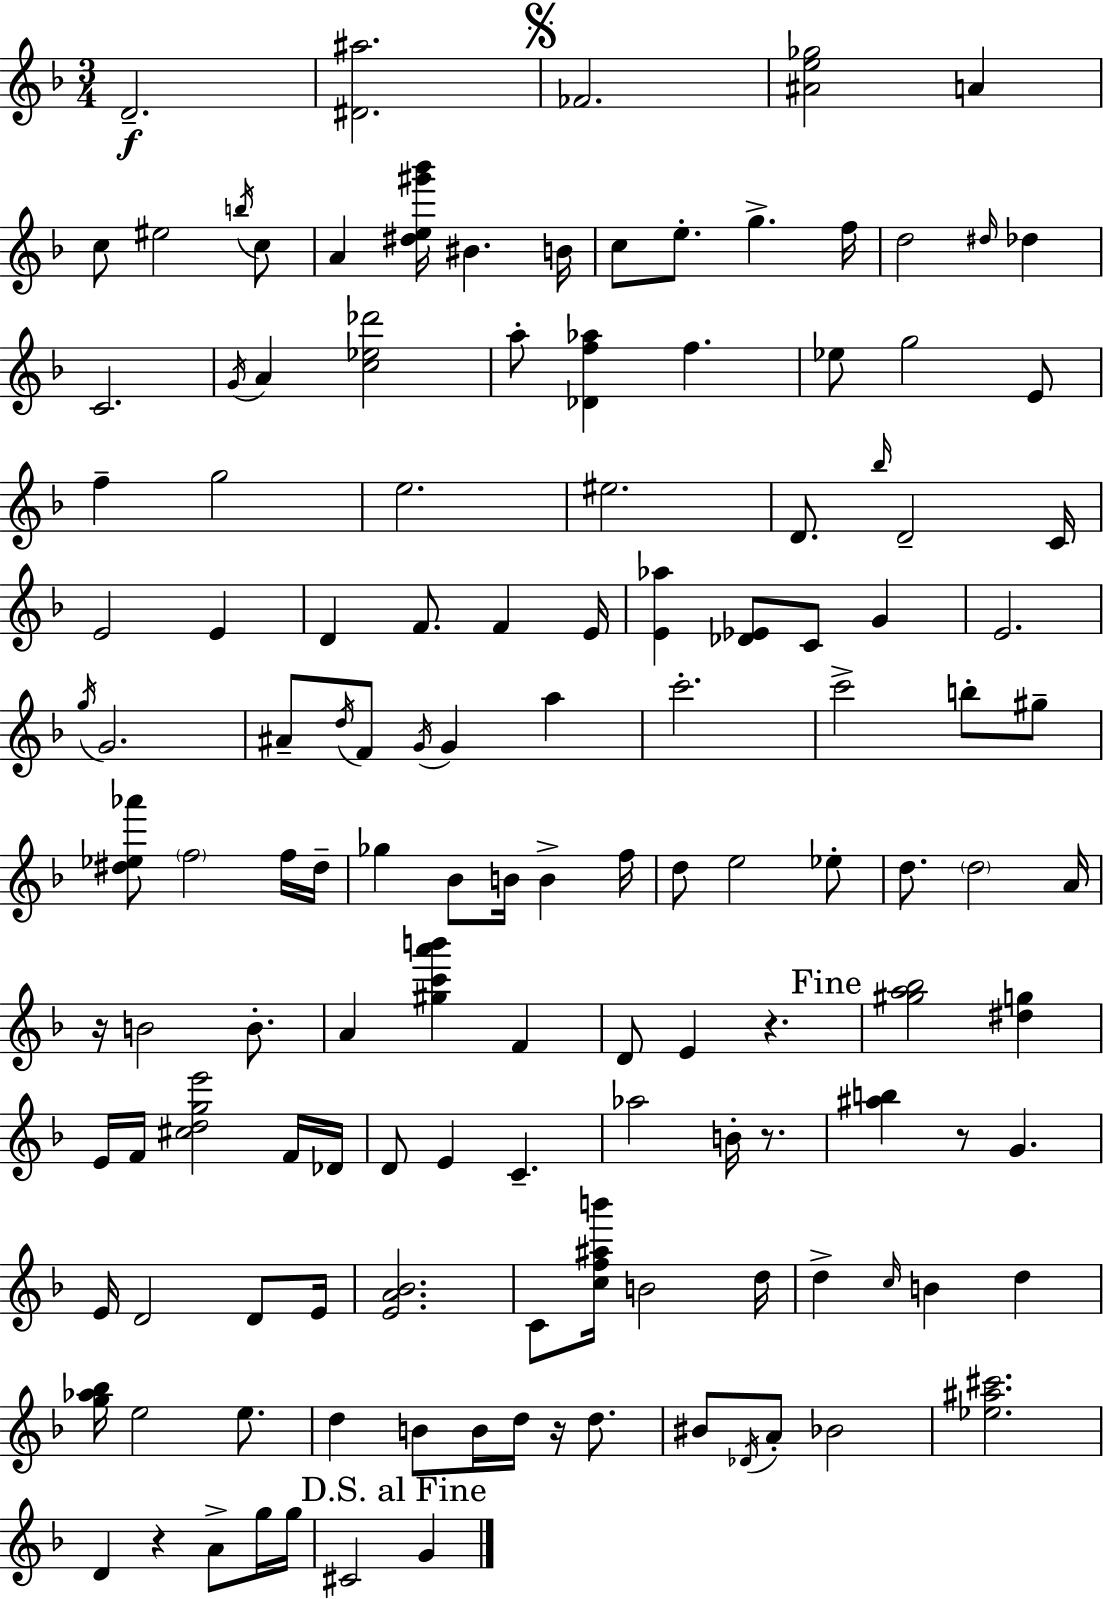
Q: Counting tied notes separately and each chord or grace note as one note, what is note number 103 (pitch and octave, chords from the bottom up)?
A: C4